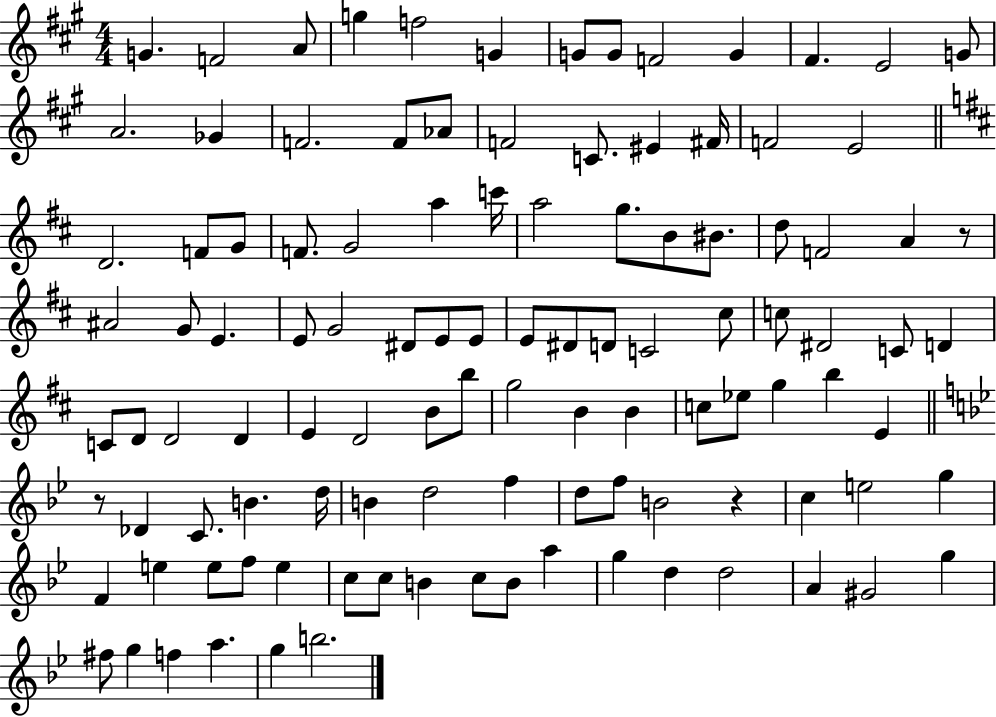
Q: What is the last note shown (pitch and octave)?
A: B5